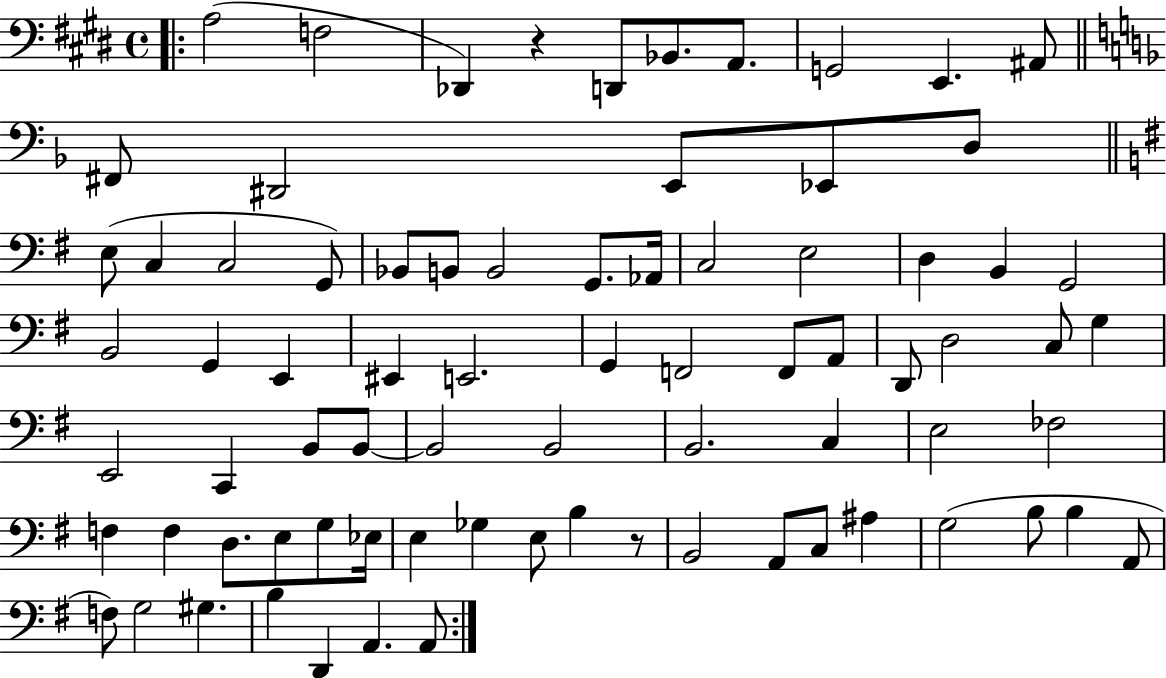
X:1
T:
M:C
L:1/8
K:E clef=bass
|: (A,4 =F,4 | _D,,2) z2 =D,, _B,,3/2 A,,3/2 | =G,,4 E,,3 ^A,, ||
K:F clef=bass
^F,, ^D,,4 E,, _E,, =D, ||
K:G clef=bass
(E, C,2 C,4 G,,) | _B,, =B,, =B,,4 G,,3/2 _A,,/2 | C,4 E,4 | D,2 B,,2 G,,4 |
B,,4 G,,2 E,,2 | ^E,,2 =E,,6 | G,,2 =F,,4 =F,, A,, | D,, D,4 C, G,2 |
E,,4 C,,2 B,, B,,- | B,,4 B,,4 | B,,6 C,2 | E,4 _F,4 |
=F,2 =F,2 D,3/2 E, G, _E,/2 | E,2 _G,2 E, B,2 z | B,,4 A,, C, ^A,2 | (G,4 B, B,2 A,, |
=F,) G,4 ^G,3 | B,2 D,,2 A,,3 A,, :|